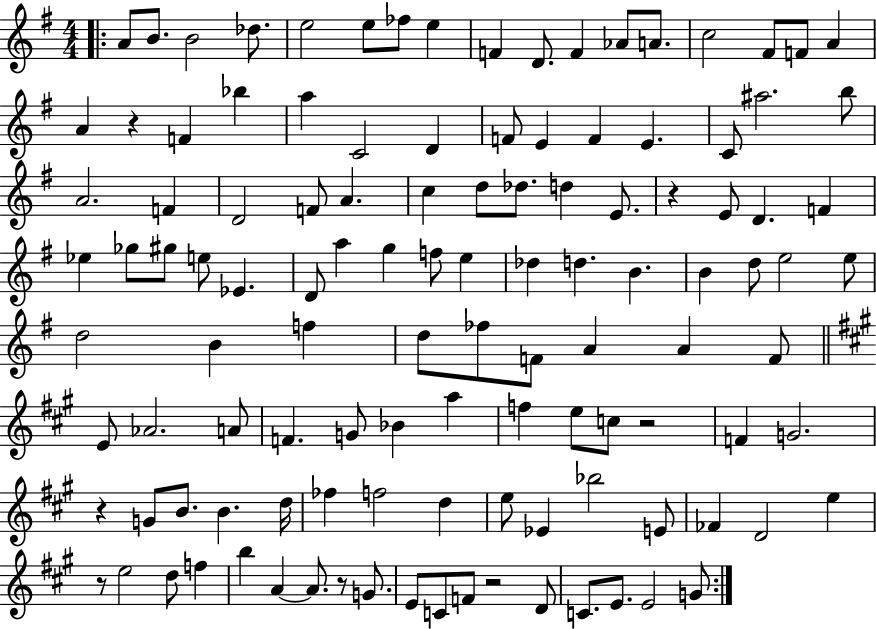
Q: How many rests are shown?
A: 7